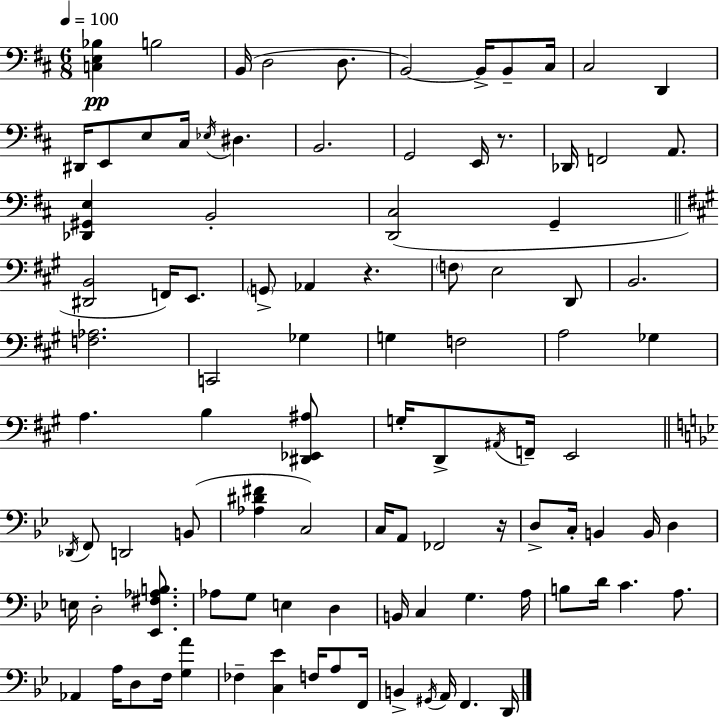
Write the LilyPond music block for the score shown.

{
  \clef bass
  \numericTimeSignature
  \time 6/8
  \key d \major
  \tempo 4 = 100
  <c e bes>4\pp b2 | b,16( d2 d8. | b,2~) b,16-> b,8-- cis16 | cis2 d,4 | \break dis,16 e,8 e8 cis16 \acciaccatura { ees16 } dis4. | b,2. | g,2 e,16 r8. | des,16 f,2 a,8. | \break <des, gis, e>4 b,2-. | <d, cis>2( g,4-- | \bar "||" \break \key a \major <dis, b,>2 f,16) e,8. | \parenthesize g,8-> aes,4 r4. | \parenthesize f8 e2 d,8 | b,2. | \break <f aes>2. | c,2 ges4 | g4 f2 | a2 ges4 | \break a4. b4 <dis, ees, ais>8 | g16-. d,8-> \acciaccatura { ais,16 } f,16-- e,2 | \bar "||" \break \key g \minor \acciaccatura { des,16 } f,8 d,2 b,8( | <aes dis' fis'>4 c2) | c16 a,8 fes,2 r16 | d8-> c16-. b,4 b,16 d4 | \break e16 d2-. <ees, fis aes b>8. | aes8 g8 e4 d4 | b,16 c4 g4. a16 | b8 d'16 c'4. a8. | \break aes,4 a16 d8 f16 <g a'>4 | fes4-- <c ees'>4 f16 a8 f,16 | b,4-> \acciaccatura { gis,16 } a,16 f,4. d,16 | \bar "|."
}